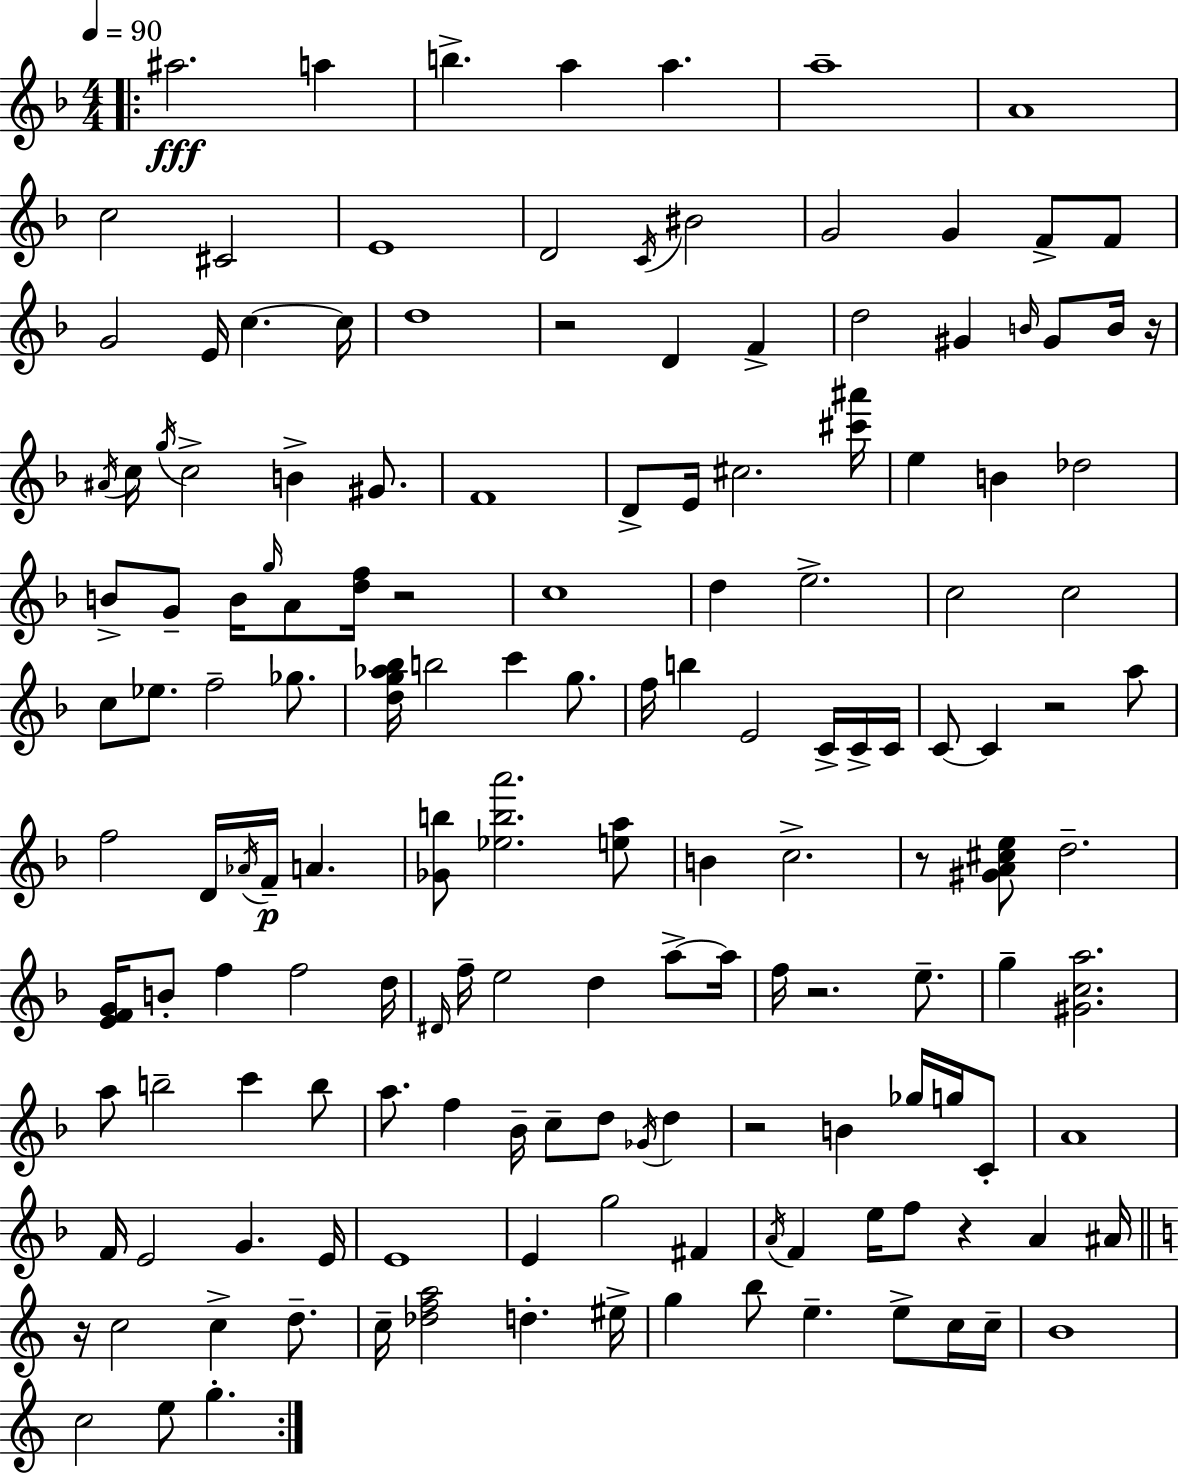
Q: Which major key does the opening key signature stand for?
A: F major